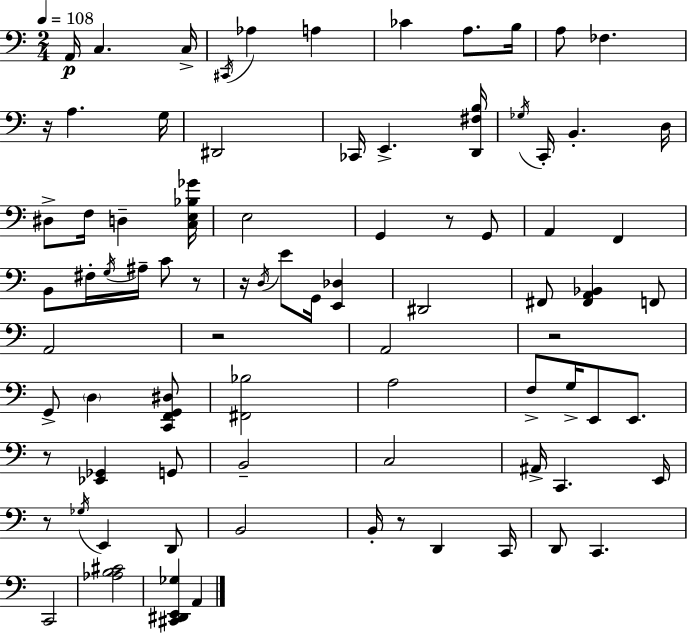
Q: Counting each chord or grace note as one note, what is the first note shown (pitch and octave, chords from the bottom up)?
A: A2